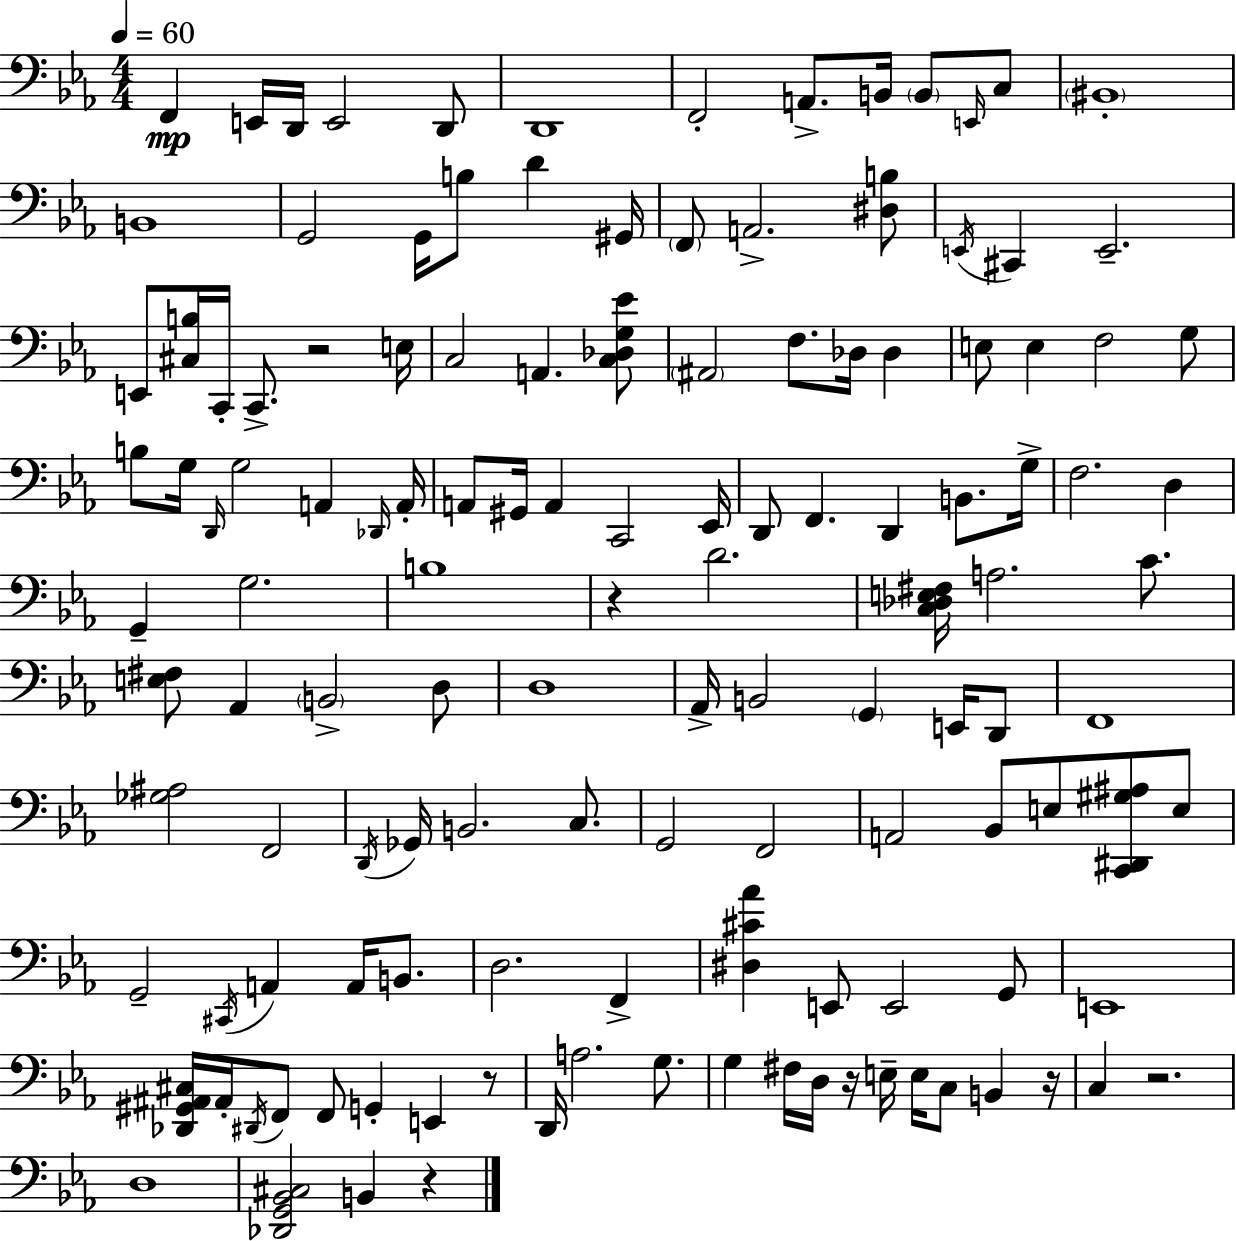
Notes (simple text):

F2/q E2/s D2/s E2/h D2/e D2/w F2/h A2/e. B2/s B2/e {E2/s} C3/e B#2/w B2/w G2/h G2/s B3/e D4/q G#2/s F2/e A2/h. [D#3,B3]/e {E2/s} C#2/q E2/h. E2/e [C#3,B3]/s C2/s C2/e. R/h E3/s C3/h A2/q. [C3,Db3,G3,Eb4]/e A#2/h F3/e. Db3/s Db3/q E3/e E3/q F3/h G3/e B3/e G3/s {D2/s} G3/h A2/q {Db2/s} A2/s A2/e G#2/s A2/q C2/h Eb2/s D2/e F2/q. D2/q B2/e. G3/s F3/h. D3/q G2/q G3/h. B3/w R/q D4/h. [C3,Db3,E3,F#3]/s A3/h. C4/e. [E3,F#3]/e Ab2/q B2/h D3/e D3/w Ab2/s B2/h G2/q E2/s D2/e F2/w [Gb3,A#3]/h F2/h {D2/s} Gb2/s B2/h. C3/e. G2/h F2/h A2/h Bb2/e E3/e [C2,D#2,G#3,A#3]/e E3/e G2/h {C#2/s} A2/q A2/s B2/e. D3/h. F2/q [D#3,C#4,Ab4]/q E2/e E2/h G2/e E2/w [Db2,G#2,A#2,C#3]/s A#2/s {D#2/s} F2/e F2/e G2/q E2/q R/e D2/s A3/h. G3/e. G3/q F#3/s D3/s R/s E3/s E3/s C3/e B2/q R/s C3/q R/h. D3/w [Db2,G2,Bb2,C#3]/h B2/q R/q